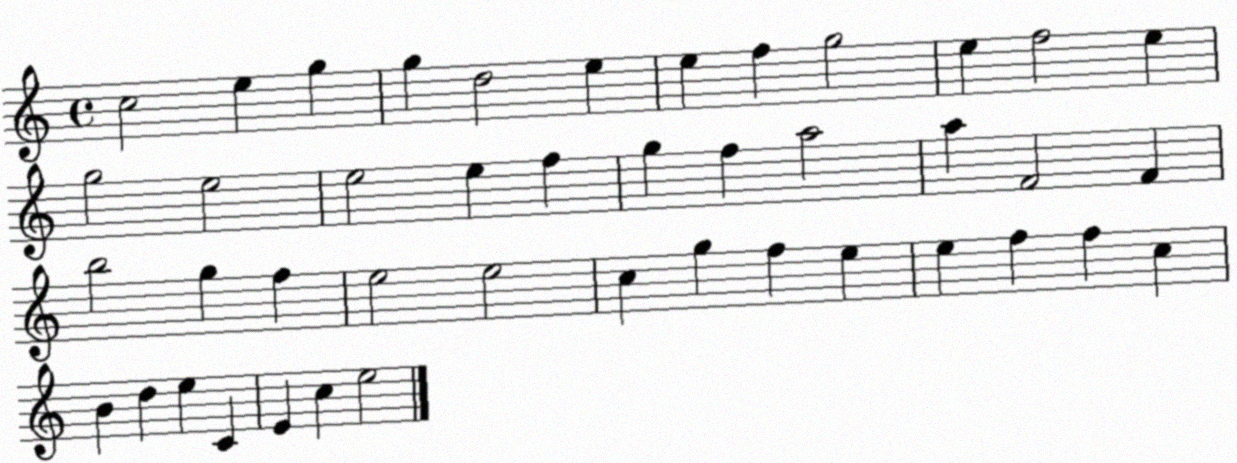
X:1
T:
M:C
L:1/8
K:C
c4 e2 g2 | g2 d4 e2 | e2 f2 g4 | e2 f4 e2 |
g4 e4 | e4 e2 f2 | g2 f2 a4 | a2 F4 F2 |
b4 g2 f2 | e4 e4 | c2 g2 f2 e2 | e2 f2 f2 c2 |
B2 d2 e2 C2 | E2 c2 e4 |]